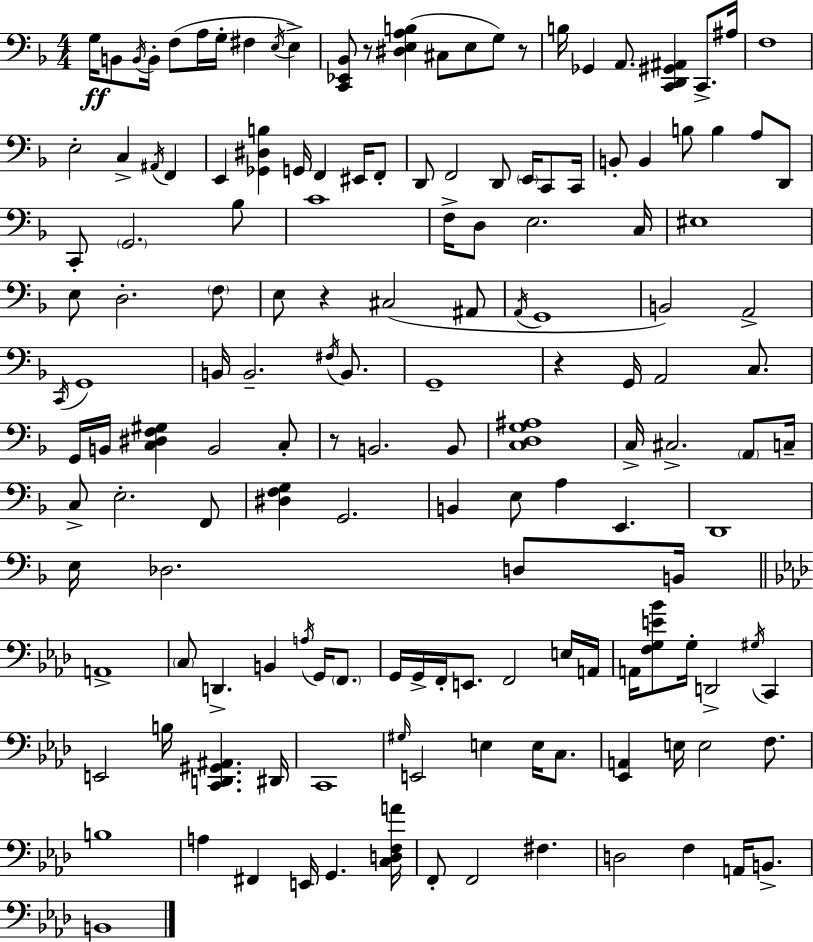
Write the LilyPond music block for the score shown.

{
  \clef bass
  \numericTimeSignature
  \time 4/4
  \key d \minor
  g16\ff b,8 \acciaccatura { b,16 } b,16-. f8( a16 g16-. fis4 \acciaccatura { e16 }) e4-> | <c, ees, bes,>8 r8 <dis e a b>4( cis8 e8 g8) r8 | b16 ges,4 a,8. <c, d, gis, ais,>4 c,8.-> ais16 | f1 | \break e2-. c4-> \acciaccatura { ais,16 } f,4 | e,4 <ges, dis b>4 g,16 f,4 eis,16 f,8-. | d,8 f,2 d,8 \parenthesize e,16 c,8 c,16 | b,8-. b,4 b8 b4 a8 d,8 | \break c,8-. \parenthesize g,2. bes8 | c'1 | f16-> d8 e2. c16 | eis1 | \break e8 d2.-. \parenthesize f8 | e8 r4 cis2( ais,8 | \acciaccatura { a,16 } g,1 | b,2) a,2-> | \break \acciaccatura { c,16 } g,1 | b,16 b,2.-- \acciaccatura { fis16 } b,8. | g,1-- | r4 g,16 a,2 c8. | \break g,16 b,16 <c dis f gis>4 b,2 c8-. | r8 b,2. b,8 | <c d g ais>1 | c16-> cis2.-> \parenthesize a,8 c16-- | \break c8-> e2.-. f,8 | <dis f g>4 g,2. | b,4 e8 a4 e,4. | d,1 | \break e16 des2. d8 b,16 | \bar "||" \break \key f \minor a,1-> | \parenthesize c8 d,4.-> b,4 \acciaccatura { a16 } g,16 \parenthesize f,8. | g,16 g,16-> f,16-. e,8. f,2 e16 a,16 | a,16 <f g e' bes'>8 g16-. d,2-> \acciaccatura { gis16 } c,4 | \break e,2 b16 <c, d, gis, ais,>4. dis,16 | c,1 | \grace { gis16 } e,2 e4 e16 c8. | <ees, a,>4 e16 e2 f8. | \break b1 | a4 fis,4 e,16 g,4. <c d f a'>16 | f,8-. f,2 fis4. | d2 f4 a,16 b,8.-> | \break b,1 | \bar "|."
}